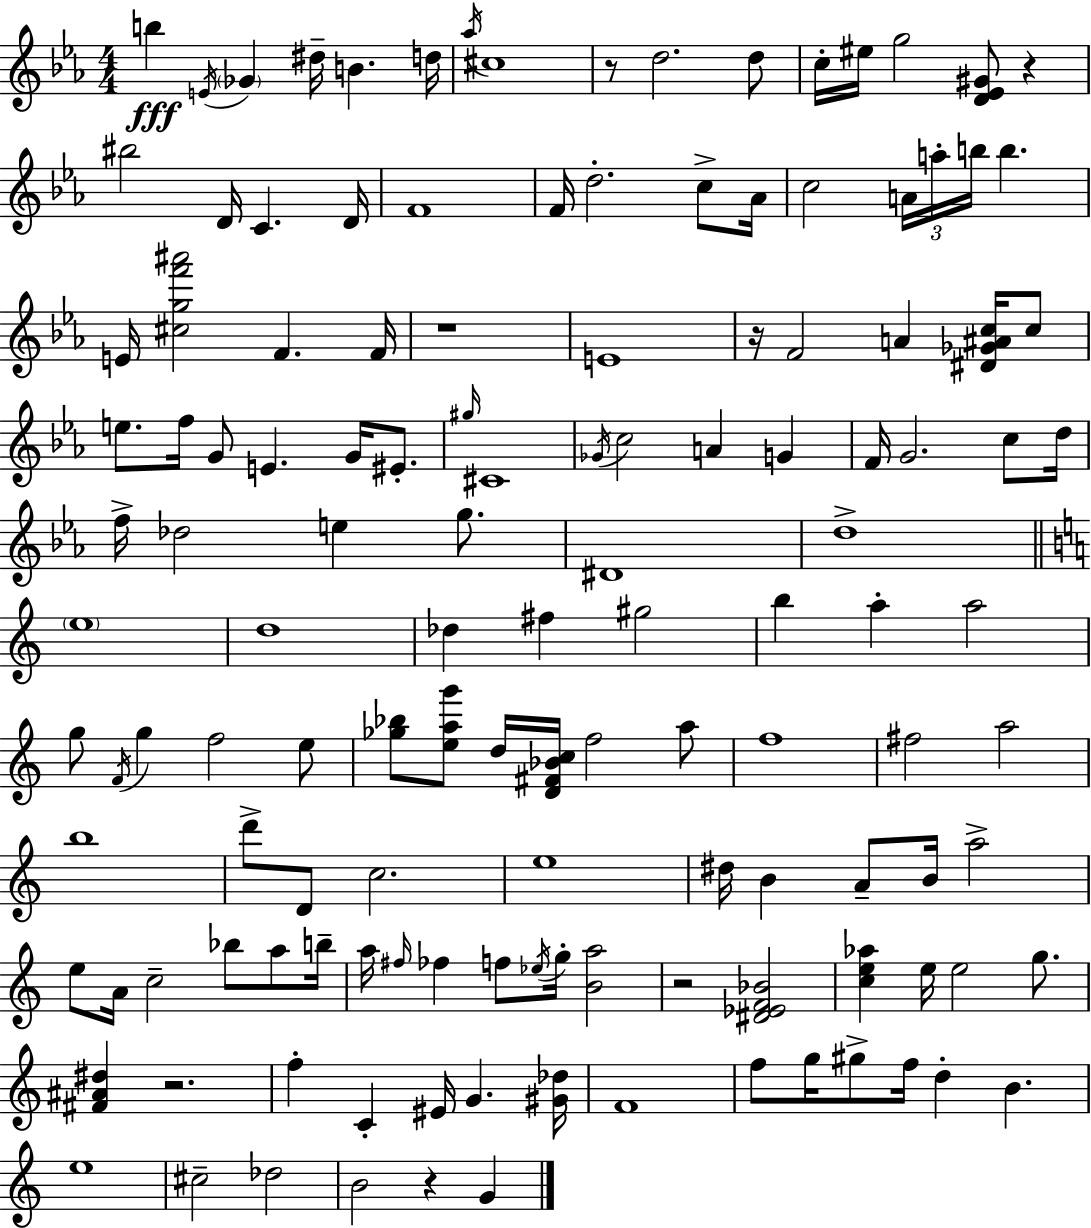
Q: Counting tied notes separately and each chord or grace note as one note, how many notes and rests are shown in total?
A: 134